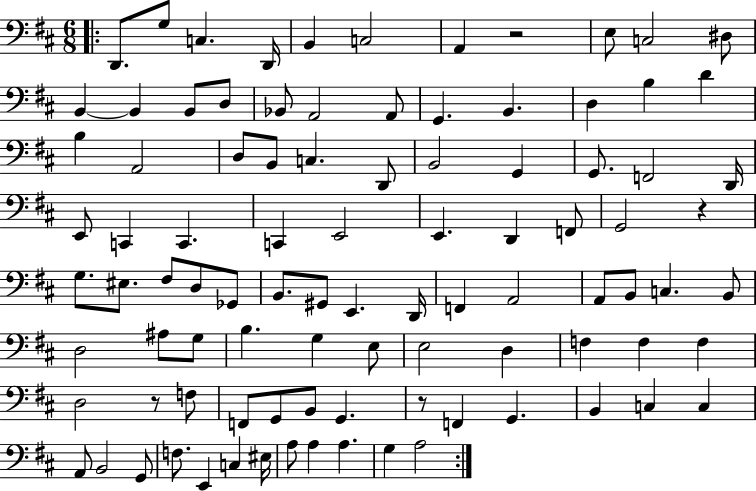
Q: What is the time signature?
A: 6/8